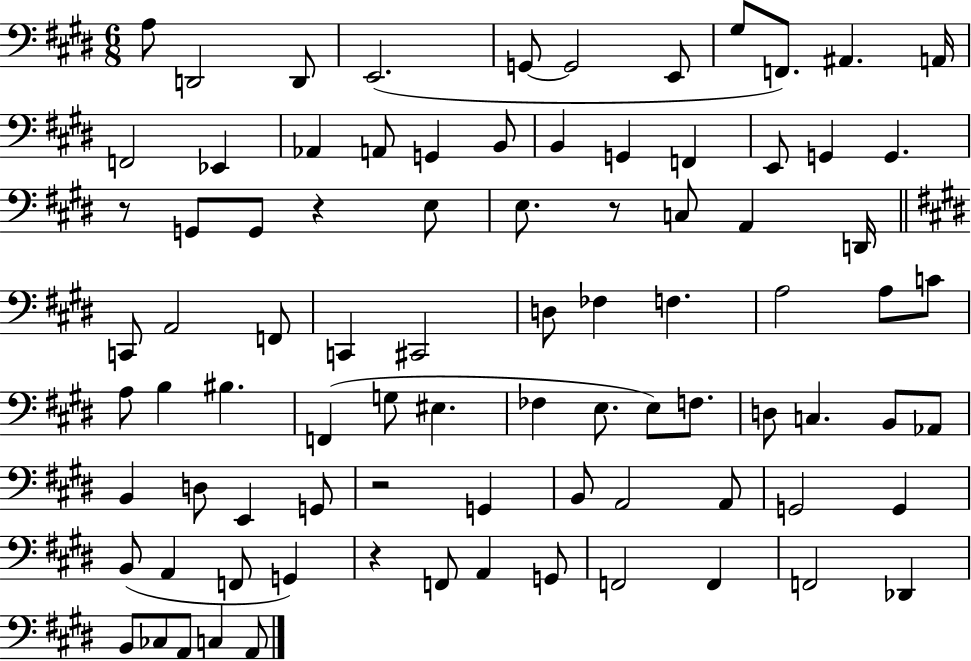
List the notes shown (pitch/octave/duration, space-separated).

A3/e D2/h D2/e E2/h. G2/e G2/h E2/e G#3/e F2/e. A#2/q. A2/s F2/h Eb2/q Ab2/q A2/e G2/q B2/e B2/q G2/q F2/q E2/e G2/q G2/q. R/e G2/e G2/e R/q E3/e E3/e. R/e C3/e A2/q D2/s C2/e A2/h F2/e C2/q C#2/h D3/e Fb3/q F3/q. A3/h A3/e C4/e A3/e B3/q B#3/q. F2/q G3/e E#3/q. Fb3/q E3/e. E3/e F3/e. D3/e C3/q. B2/e Ab2/e B2/q D3/e E2/q G2/e R/h G2/q B2/e A2/h A2/e G2/h G2/q B2/e A2/q F2/e G2/q R/q F2/e A2/q G2/e F2/h F2/q F2/h Db2/q B2/e Cb3/e A2/e C3/q A2/e